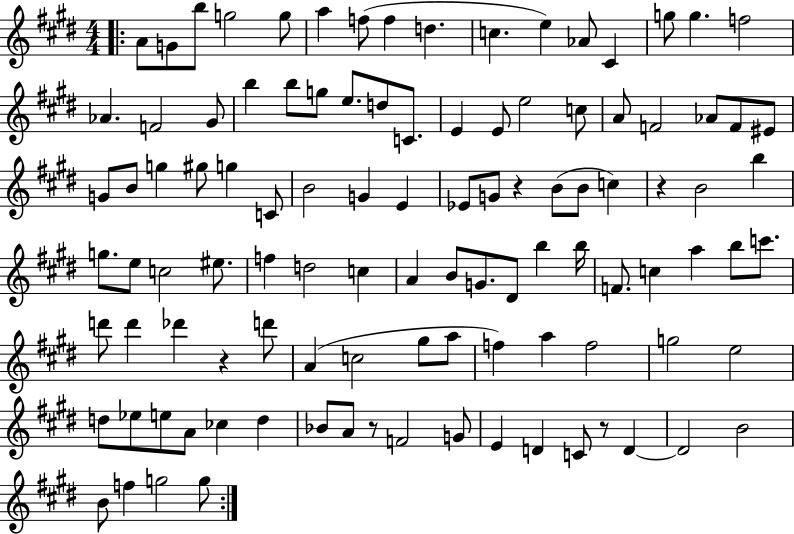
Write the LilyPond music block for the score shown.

{
  \clef treble
  \numericTimeSignature
  \time 4/4
  \key e \major
  \repeat volta 2 { \bar ".|:" a'8 g'8 b''8 g''2 g''8 | a''4 f''8( f''4 d''4. | c''4. e''4) aes'8 cis'4 | g''8 g''4. f''2 | \break aes'4. f'2 gis'8 | b''4 b''8 g''8 e''8. d''8 c'8. | e'4 e'8 e''2 c''8 | a'8 f'2 aes'8 f'8 eis'8 | \break g'8 b'8 g''4 gis''8 g''4 c'8 | b'2 g'4 e'4 | ees'8 g'8 r4 b'8( b'8 c''4) | r4 b'2 b''4 | \break g''8. e''8 c''2 eis''8. | f''4 d''2 c''4 | a'4 b'8 g'8. dis'8 b''4 b''16 | f'8. c''4 a''4 b''8 c'''8. | \break d'''8 d'''4 des'''4 r4 d'''8 | a'4( c''2 gis''8 a''8 | f''4) a''4 f''2 | g''2 e''2 | \break d''8 ees''8 e''8 a'8 ces''4 d''4 | bes'8 a'8 r8 f'2 g'8 | e'4 d'4 c'8 r8 d'4~ | d'2 b'2 | \break b'8 f''4 g''2 g''8 | }
}